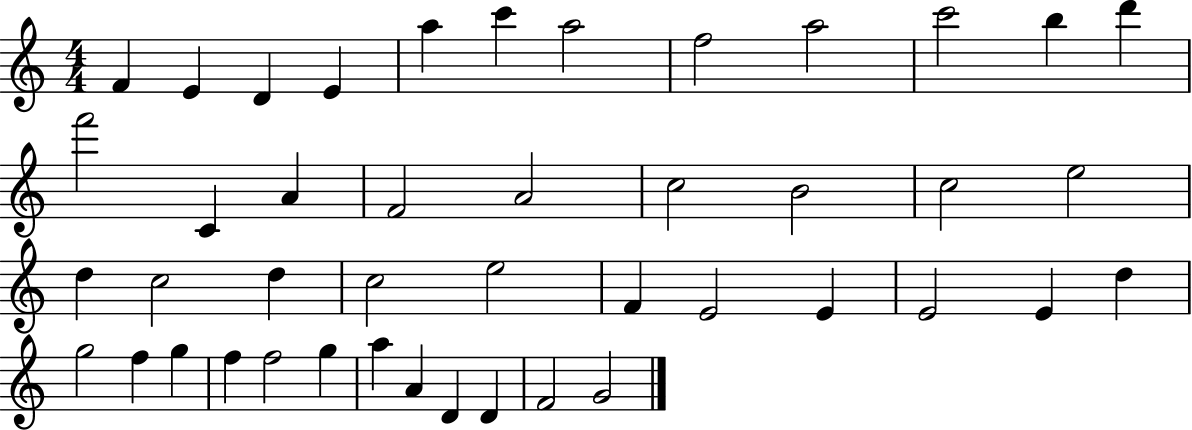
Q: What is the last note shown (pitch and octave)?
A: G4